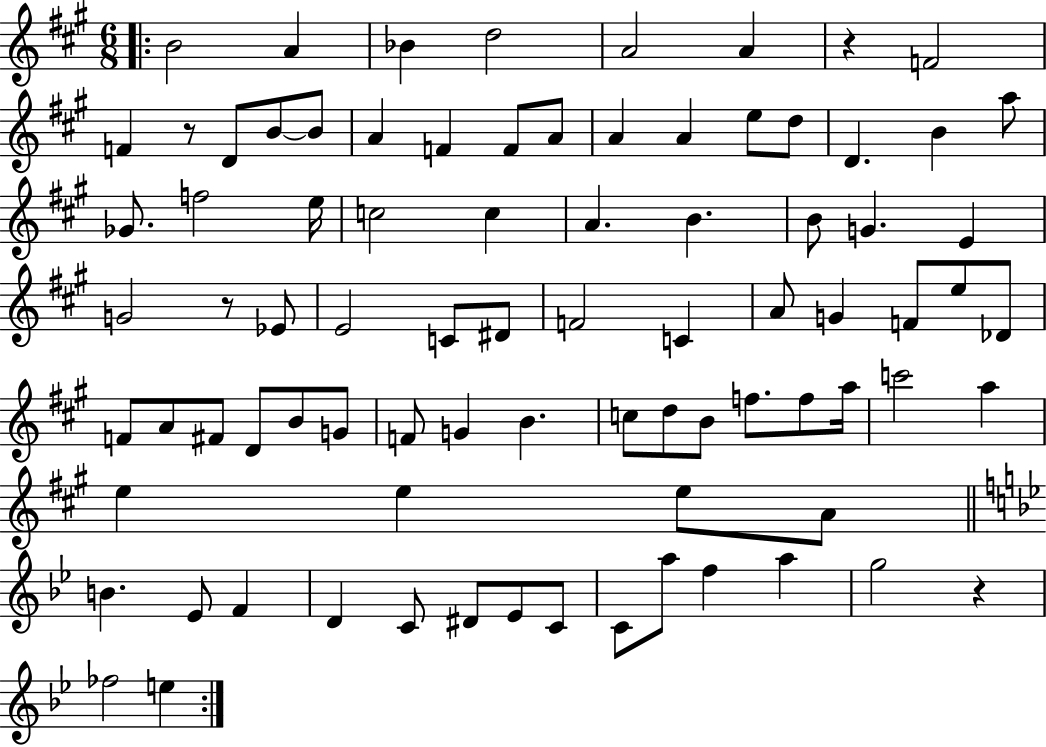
{
  \clef treble
  \numericTimeSignature
  \time 6/8
  \key a \major
  \repeat volta 2 { \bar ".|:" b'2 a'4 | bes'4 d''2 | a'2 a'4 | r4 f'2 | \break f'4 r8 d'8 b'8~ b'8 | a'4 f'4 f'8 a'8 | a'4 a'4 e''8 d''8 | d'4. b'4 a''8 | \break ges'8. f''2 e''16 | c''2 c''4 | a'4. b'4. | b'8 g'4. e'4 | \break g'2 r8 ees'8 | e'2 c'8 dis'8 | f'2 c'4 | a'8 g'4 f'8 e''8 des'8 | \break f'8 a'8 fis'8 d'8 b'8 g'8 | f'8 g'4 b'4. | c''8 d''8 b'8 f''8. f''8 a''16 | c'''2 a''4 | \break e''4 e''4 e''8 a'8 | \bar "||" \break \key bes \major b'4. ees'8 f'4 | d'4 c'8 dis'8 ees'8 c'8 | c'8 a''8 f''4 a''4 | g''2 r4 | \break fes''2 e''4 | }
}